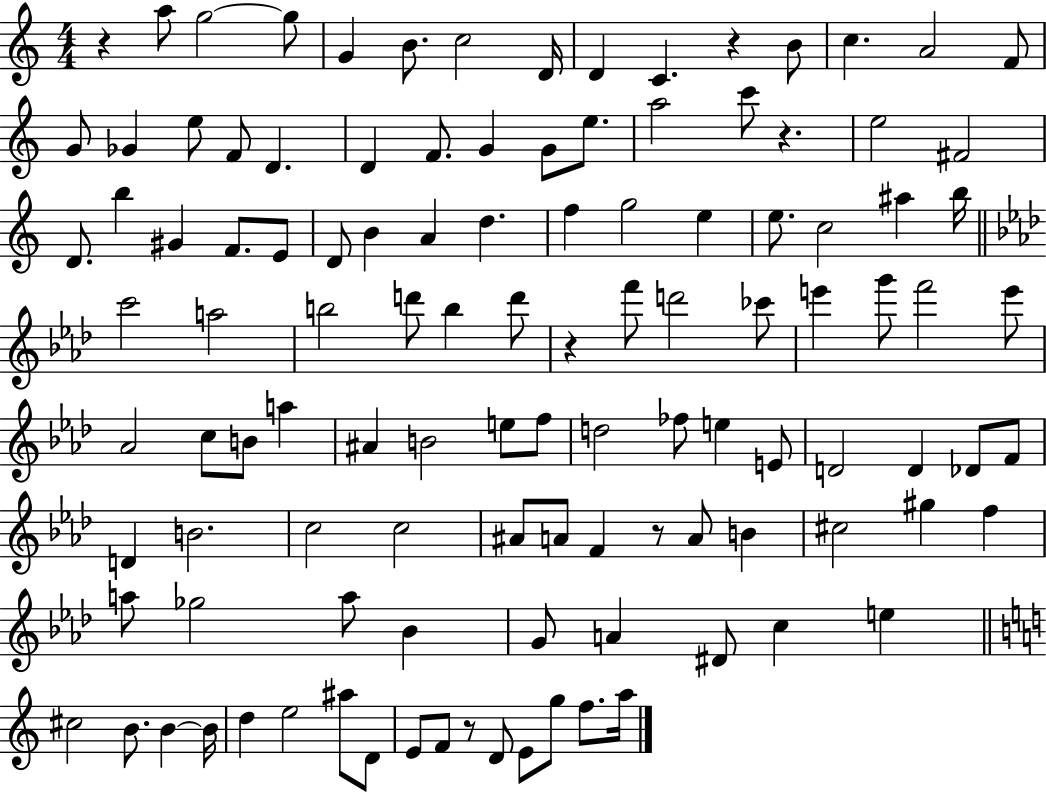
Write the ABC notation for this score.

X:1
T:
M:4/4
L:1/8
K:C
z2 a g4- g | G2 B3/2 c4 D/2 | D2 C3 z2 B | c3 A4 F |
G _G2 e F D3 | D2 F3/2 G2 G e3/2 | a4 c' z3 | e4 ^F4 |
D3/2 b2 ^G2 F3/2 E | D B2 A2 d3 | f2 g4 e2 | e3/2 c4 ^a2 b/2 ||
K:Ab
c'4 =a4 | =b4 =d' =b2 =d' | z2 f' =d'4 _c' | =e'2 g' f'4 =e' |
A4 c =B =a2 | ^A2 =B4 =e f | =d4 _f =e2 =E | =D4 =D2 _D F |
=D2 =B6 | c4 c4 | ^A =A F2 z =A =B2 | ^c4 ^g2 f2 |
=a _g4 =a B2 | G =A2 ^D c2 =e2 ||
K:C
^c4 B3/2 B2- B/2 | d2 e4 ^a D | E F z D E g f3/2 a/2 |]